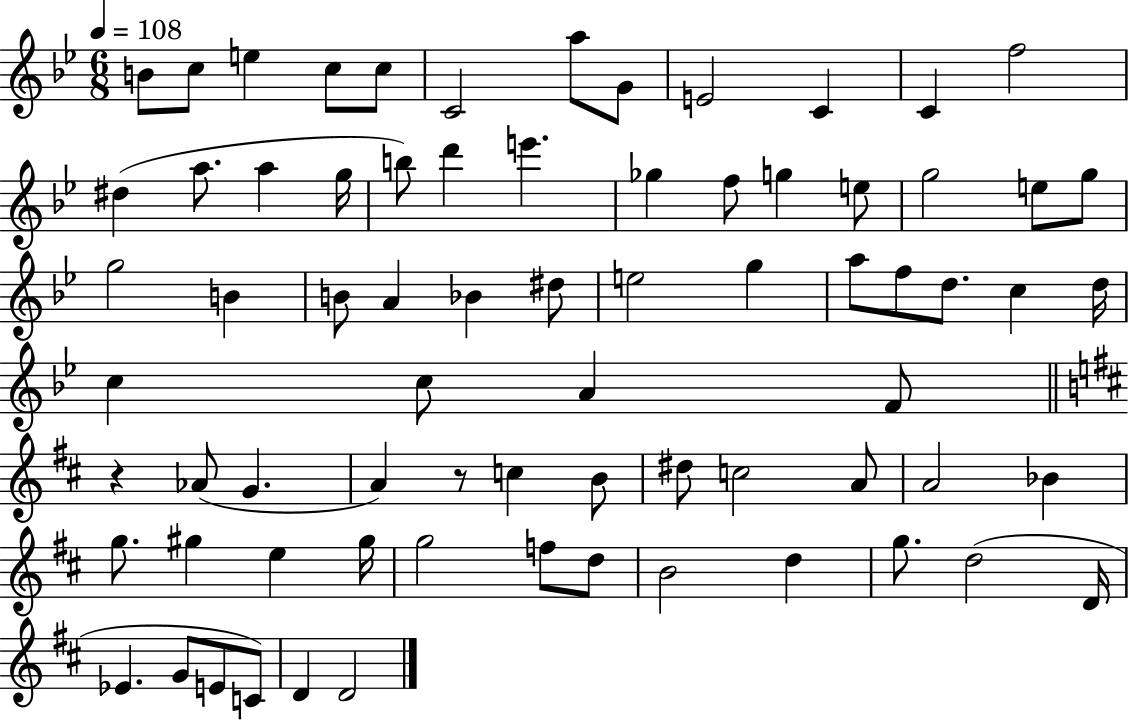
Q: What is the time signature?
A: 6/8